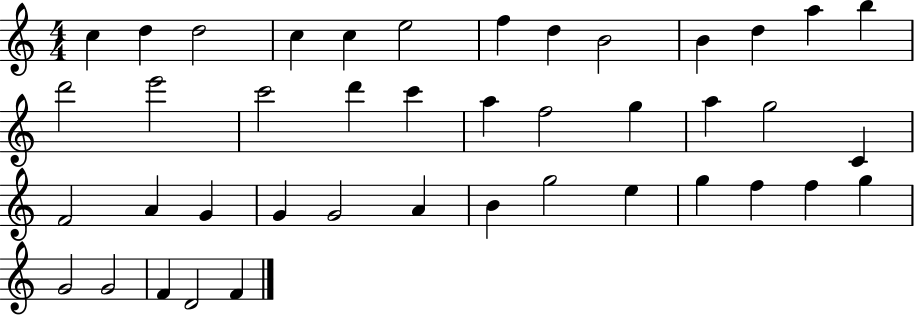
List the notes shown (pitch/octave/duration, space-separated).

C5/q D5/q D5/h C5/q C5/q E5/h F5/q D5/q B4/h B4/q D5/q A5/q B5/q D6/h E6/h C6/h D6/q C6/q A5/q F5/h G5/q A5/q G5/h C4/q F4/h A4/q G4/q G4/q G4/h A4/q B4/q G5/h E5/q G5/q F5/q F5/q G5/q G4/h G4/h F4/q D4/h F4/q